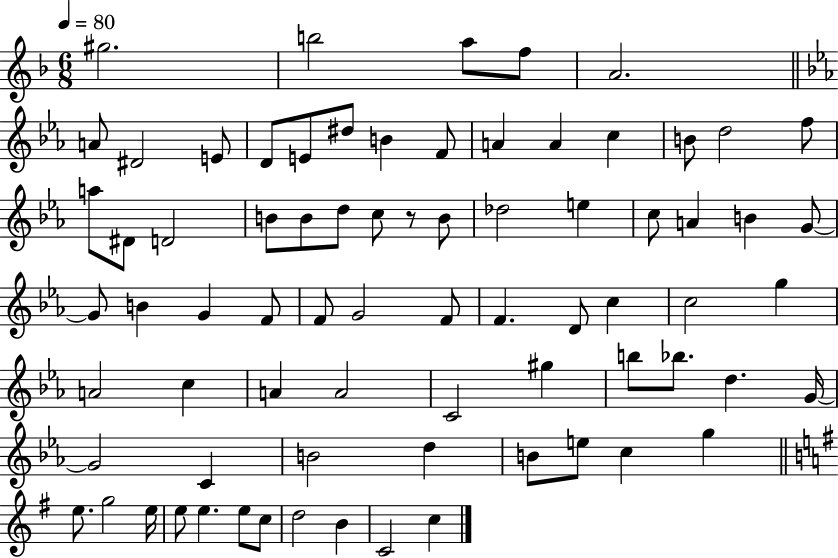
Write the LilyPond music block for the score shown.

{
  \clef treble
  \numericTimeSignature
  \time 6/8
  \key f \major
  \tempo 4 = 80
  gis''2. | b''2 a''8 f''8 | a'2. | \bar "||" \break \key c \minor a'8 dis'2 e'8 | d'8 e'8 dis''8 b'4 f'8 | a'4 a'4 c''4 | b'8 d''2 f''8 | \break a''8 dis'8 d'2 | b'8 b'8 d''8 c''8 r8 b'8 | des''2 e''4 | c''8 a'4 b'4 g'8~ | \break g'8 b'4 g'4 f'8 | f'8 g'2 f'8 | f'4. d'8 c''4 | c''2 g''4 | \break a'2 c''4 | a'4 a'2 | c'2 gis''4 | b''8 bes''8. d''4. g'16~ | \break g'2 c'4 | b'2 d''4 | b'8 e''8 c''4 g''4 | \bar "||" \break \key e \minor e''8. g''2 e''16 | e''8 e''4. e''8 c''8 | d''2 b'4 | c'2 c''4 | \break \bar "|."
}